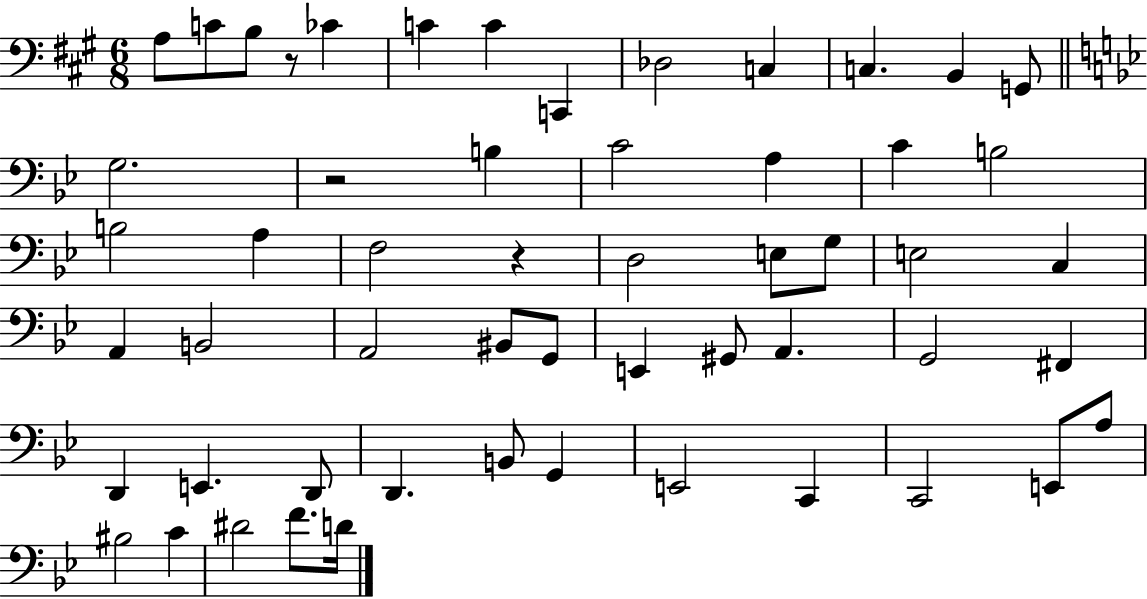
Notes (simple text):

A3/e C4/e B3/e R/e Cb4/q C4/q C4/q C2/q Db3/h C3/q C3/q. B2/q G2/e G3/h. R/h B3/q C4/h A3/q C4/q B3/h B3/h A3/q F3/h R/q D3/h E3/e G3/e E3/h C3/q A2/q B2/h A2/h B#2/e G2/e E2/q G#2/e A2/q. G2/h F#2/q D2/q E2/q. D2/e D2/q. B2/e G2/q E2/h C2/q C2/h E2/e A3/e B#3/h C4/q D#4/h F4/e. D4/s